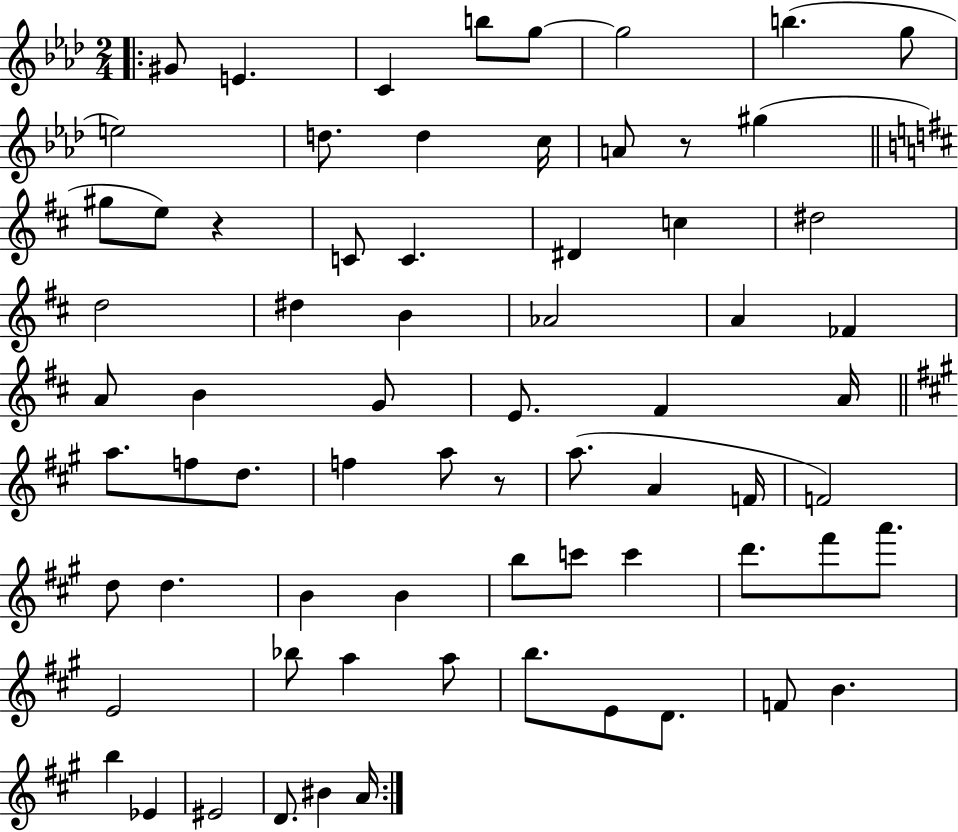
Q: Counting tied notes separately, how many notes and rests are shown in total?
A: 70